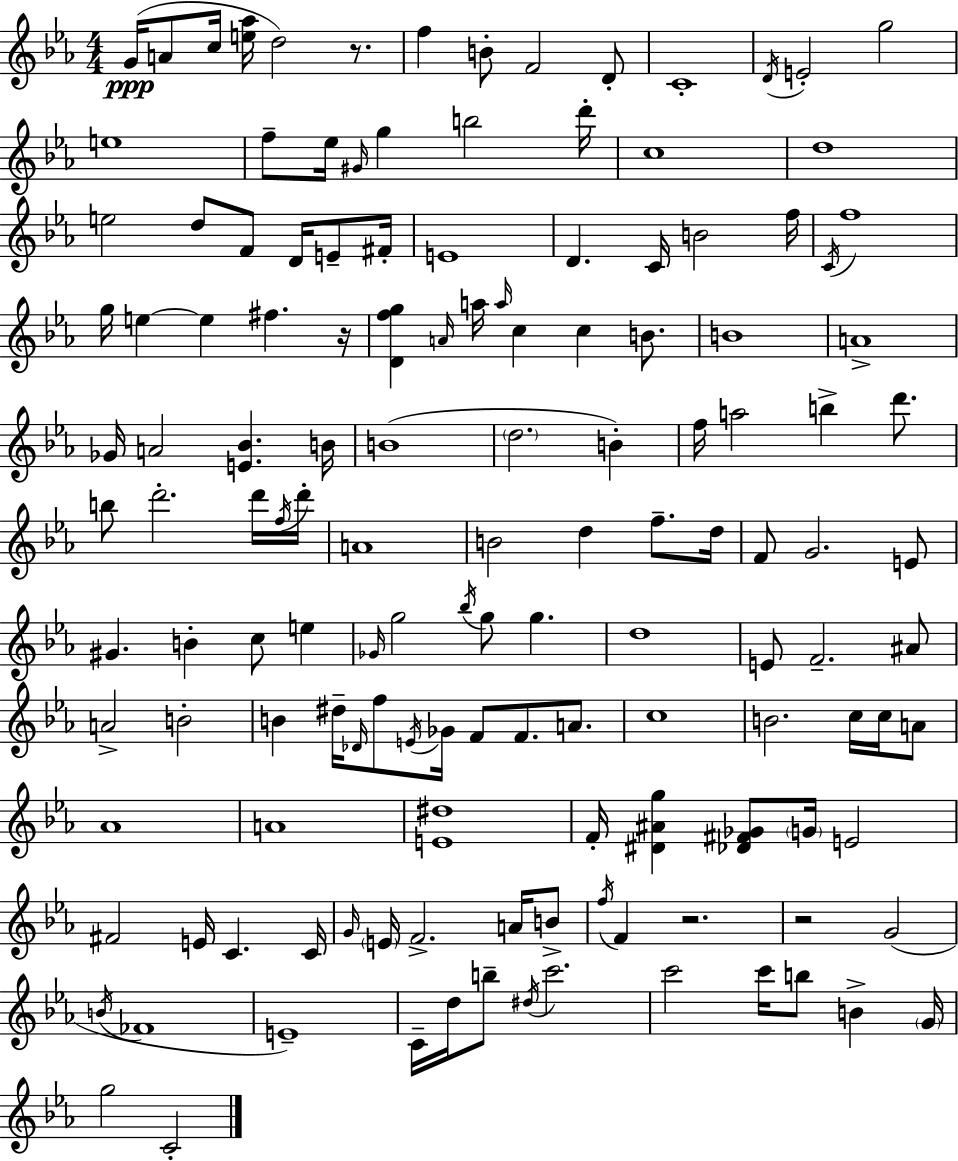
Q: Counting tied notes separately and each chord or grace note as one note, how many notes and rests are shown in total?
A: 140